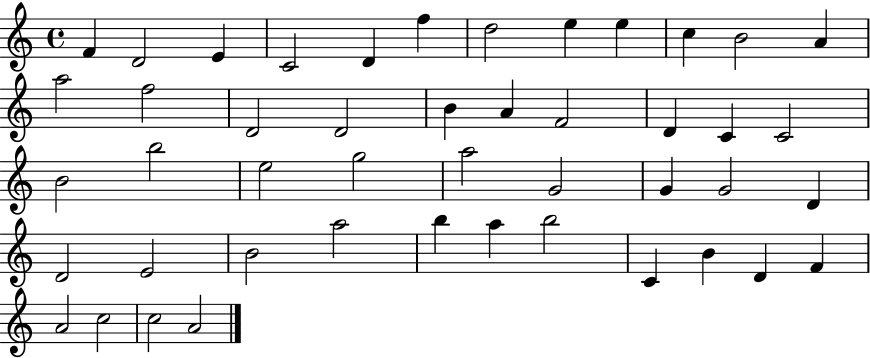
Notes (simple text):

F4/q D4/h E4/q C4/h D4/q F5/q D5/h E5/q E5/q C5/q B4/h A4/q A5/h F5/h D4/h D4/h B4/q A4/q F4/h D4/q C4/q C4/h B4/h B5/h E5/h G5/h A5/h G4/h G4/q G4/h D4/q D4/h E4/h B4/h A5/h B5/q A5/q B5/h C4/q B4/q D4/q F4/q A4/h C5/h C5/h A4/h